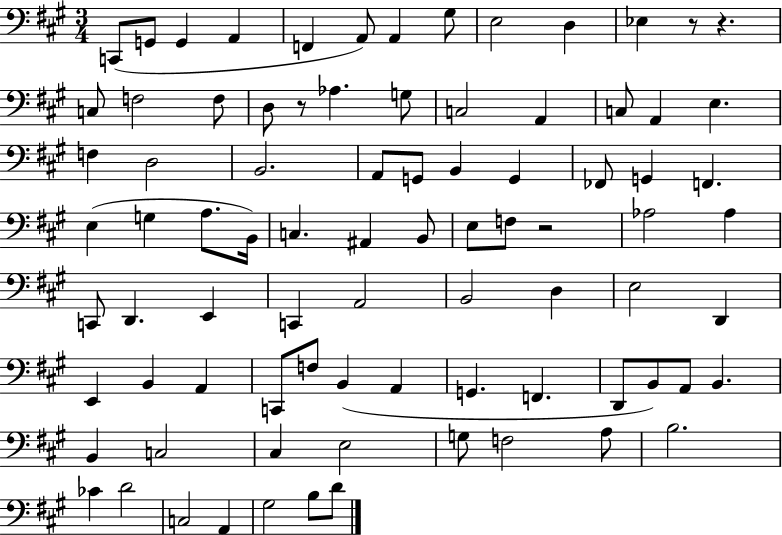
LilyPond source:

{
  \clef bass
  \numericTimeSignature
  \time 3/4
  \key a \major
  c,8( g,8 g,4 a,4 | f,4 a,8) a,4 gis8 | e2 d4 | ees4 r8 r4. | \break c8 f2 f8 | d8 r8 aes4. g8 | c2 a,4 | c8 a,4 e4. | \break f4 d2 | b,2. | a,8 g,8 b,4 g,4 | fes,8 g,4 f,4. | \break e4( g4 a8. b,16) | c4. ais,4 b,8 | e8 f8 r2 | aes2 aes4 | \break c,8 d,4. e,4 | c,4 a,2 | b,2 d4 | e2 d,4 | \break e,4 b,4 a,4 | c,8 f8 b,4( a,4 | g,4. f,4. | d,8 b,8) a,8 b,4. | \break b,4 c2 | cis4 e2 | g8 f2 a8 | b2. | \break ces'4 d'2 | c2 a,4 | gis2 b8 d'8 | \bar "|."
}